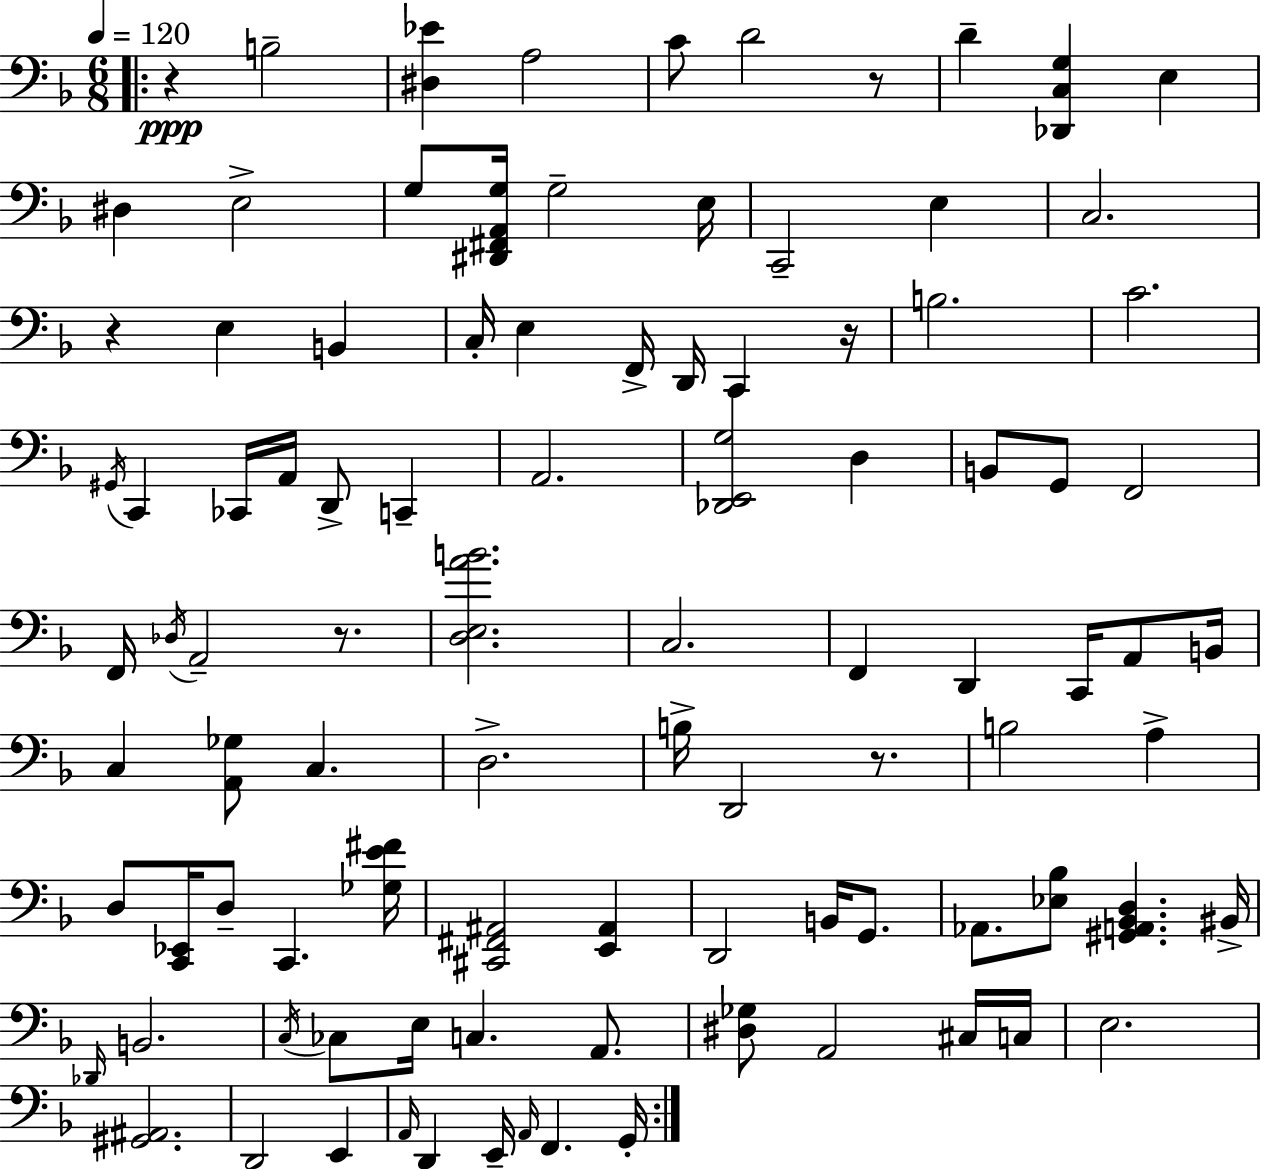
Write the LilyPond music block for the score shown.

{
  \clef bass
  \numericTimeSignature
  \time 6/8
  \key d \minor
  \tempo 4 = 120
  \repeat volta 2 { \bar ".|:" r4\ppp b2-- | <dis ees'>4 a2 | c'8 d'2 r8 | d'4-- <des, c g>4 e4 | \break dis4 e2-> | g8 <dis, fis, a, g>16 g2-- e16 | c,2-- e4 | c2. | \break r4 e4 b,4 | c16-. e4 f,16-> d,16 c,4 r16 | b2. | c'2. | \break \acciaccatura { gis,16 } c,4 ces,16 a,16 d,8-> c,4-- | a,2. | <des, e, g>2 d4 | b,8 g,8 f,2 | \break f,16 \acciaccatura { des16 } a,2-- r8. | <d e a' b'>2. | c2. | f,4 d,4 c,16 a,8 b,16 | \break c4 <a, ges>8 c4. | d2.-> | b16-> d,2 r8. | b2 a4-> | \break d8 <c, ees,>16 d8-- c,4. <ges e' fis'>16 | <cis, fis, ais,>2 <e, ais,>4 | d,2 b,16 g,8. | aes,8. <ees bes>8 <gis, a, bes, d>4. bis,16-> | \break \grace { des,16 } b,2. | \acciaccatura { c16 } ces8 e16 c4. a,8. | <dis ges>8 a,2 cis16 c16 | e2. | \break <gis, ais,>2. | d,2 e,4 | \grace { a,16 } d,4 e,16-- \grace { a,16 } f,4. g,16-. | }
}